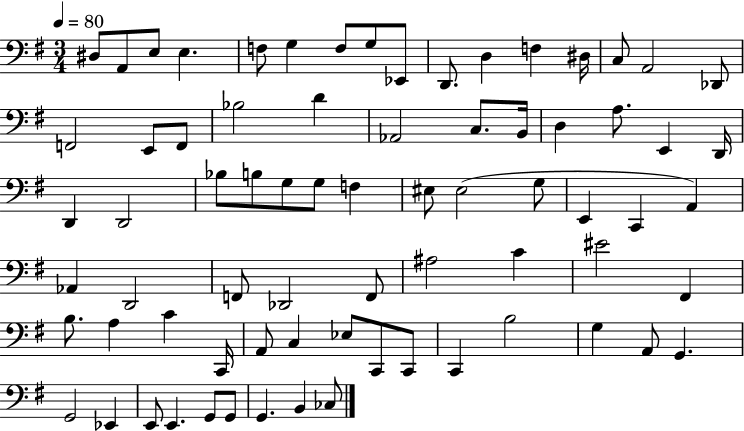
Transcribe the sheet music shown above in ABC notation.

X:1
T:
M:3/4
L:1/8
Q:1/4=80
K:G clef=bass
^D, A,, E, E,3 | =F, G,2 =F, G, _E,, | D,,3/2 D,2 =F,2 ^D,/2 | C, A,,4 _D,, |
=F,,4 E,, =F,, | _B,4 D2 | _A,,4 C,3/2 B,,/2 | D,2 A,3/2 E,,2 D,,/2 |
D,,2 D,,4 | _B, =B, G, G, =F,2 | ^E, (^E,4 G, | E,,2 C,,2 A,,2) |
_A,,2 D,,4 | =F,, _D,,4 =F,, | ^A,4 C2 | ^E4 F,,2 |
B,3/2 A,2 C2 C,,/2 | A,, C,2 _E, C,, C,, | C,,2 B,4 | G,2 A,, G,,3 |
G,,4 _E,,2 | E,, E,,3 G,, G,, | G,,3 B,,2 _C, |]